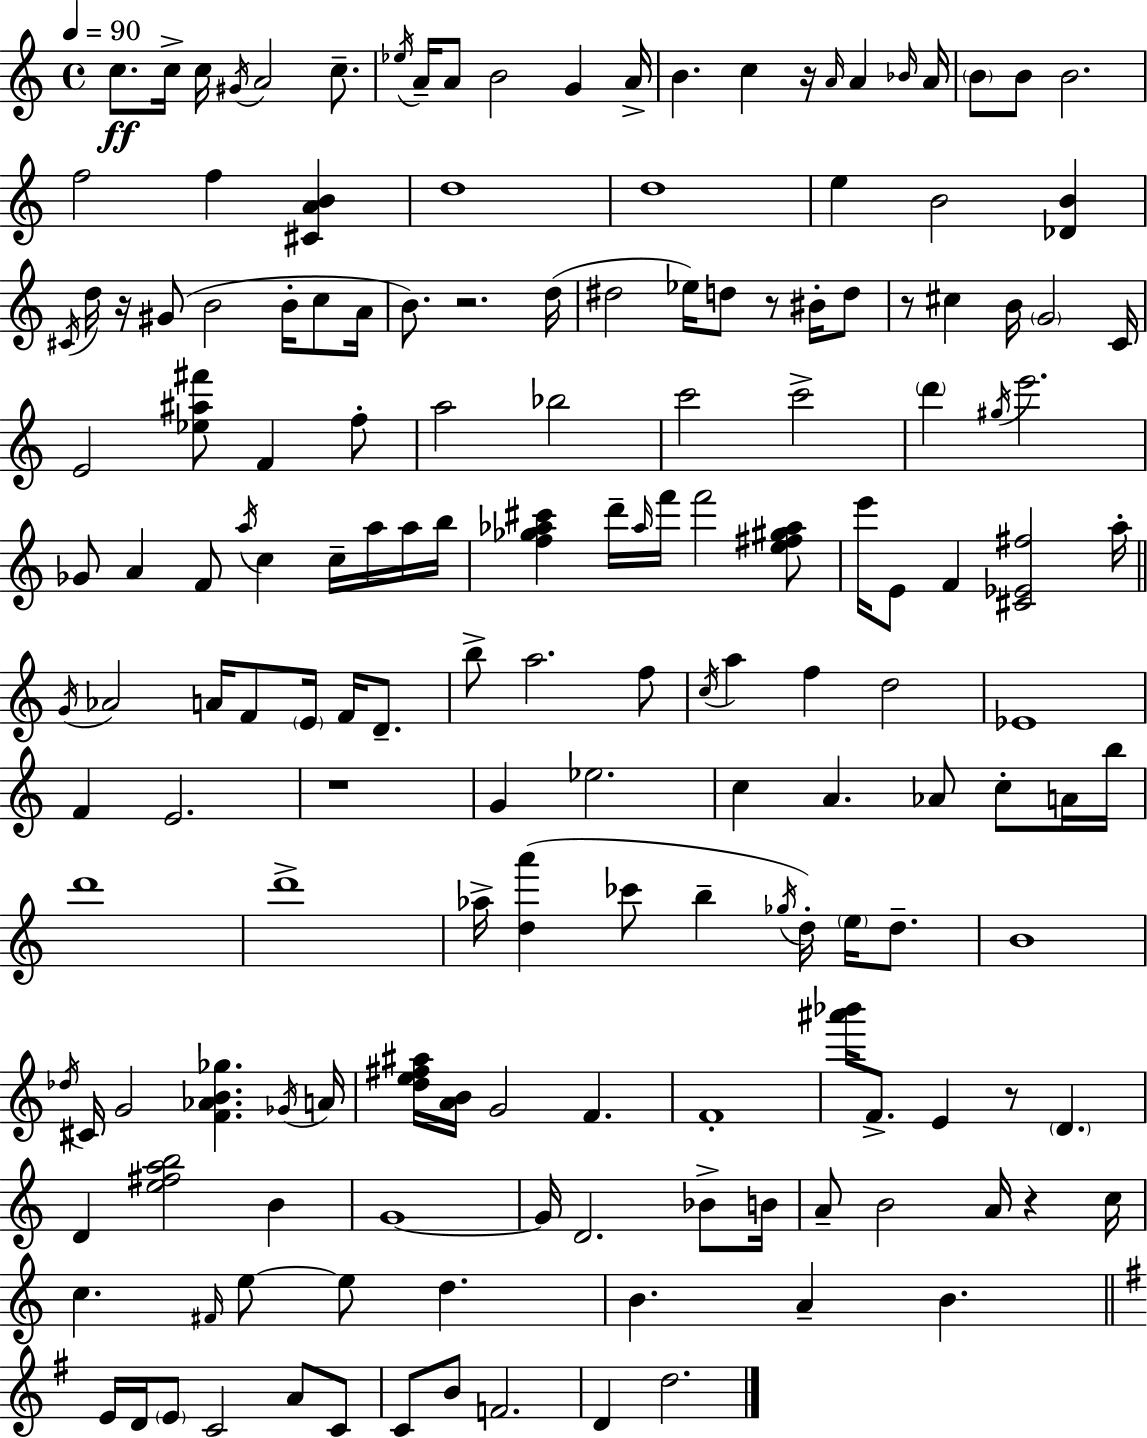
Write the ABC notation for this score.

X:1
T:
M:C
L:1/8
Q:1/4=90
K:Am
!ff!c3/2 !accent!c/2 c/2 {/^G/2} A4 !tenuto!c3/2 | {/_e/2} !tenuto!A/2 A B4 G2 !accent!A/2 | B3 c2 z/2 {A/2} A2 {_B/2} A/2 | B B B6 |
f4 f2 [^CAB]2 | d8 | d8 | e2 B4 [_DB]2 |
{/^C/2} d/2 z/2 (^G B4 .B/2 =c A/2 | B3/2) z6 (d/2 | ^d4 _e/2) =d z .^B/2 =d | z ^c2 B/2 G4 =C/2 |
E4 [_e^a^f'] =F2 .=f | a4 _b4 | c'4 !accent!c'4 | d'2 {/^g/2} e'6 |
_G A2 F {/a/2} c2 !tenuto!c/2 a/2 a/2 b/2 | [f_g_a^c']2 !tenuto!d'/2 {_a/2} f'/2 f'4 [e^f^g_a] | e'/2 E F2 [^C_E^f]4 .a/2 ||
K:C
{/G/2} _A4 =A/2 F E/2 F/2 !tenuto!D3/2 | !accent!b a6 f | {/c/2} a2 f2 d4 | _E8 |
F2 E6 | z8 | G2 _e6 | c2 A3 _A .c =A/2 b/2 |
d'8 | !accent!d'8 | !accent!_a/2 ([d=a']2 _c' !tenuto!b2 {/_g/2} .d/2) e/2 !tenuto!d3/2 | B8 |
{/_d/2} ^C/2 G4 [F_AB_g]3 {/_G/2} =A/2 | [de^f^a]/2 [=AB]/2 G4 =F3 | .F8 | [^a'_b']/2 !accent!F3/2 E2 z D3 |
D2 [e^fab]4 B2 | G8- | G/2 D6 !accent!_B =B/2 | !tenuto!A B4 A/2 z2 c/2 |
c3 {^F/2} e- e d3 | B3 !tenuto!A2 B3 ||
K:G
E/2 D/2 E C4 A C | C B =F6 | D2 d6 |]